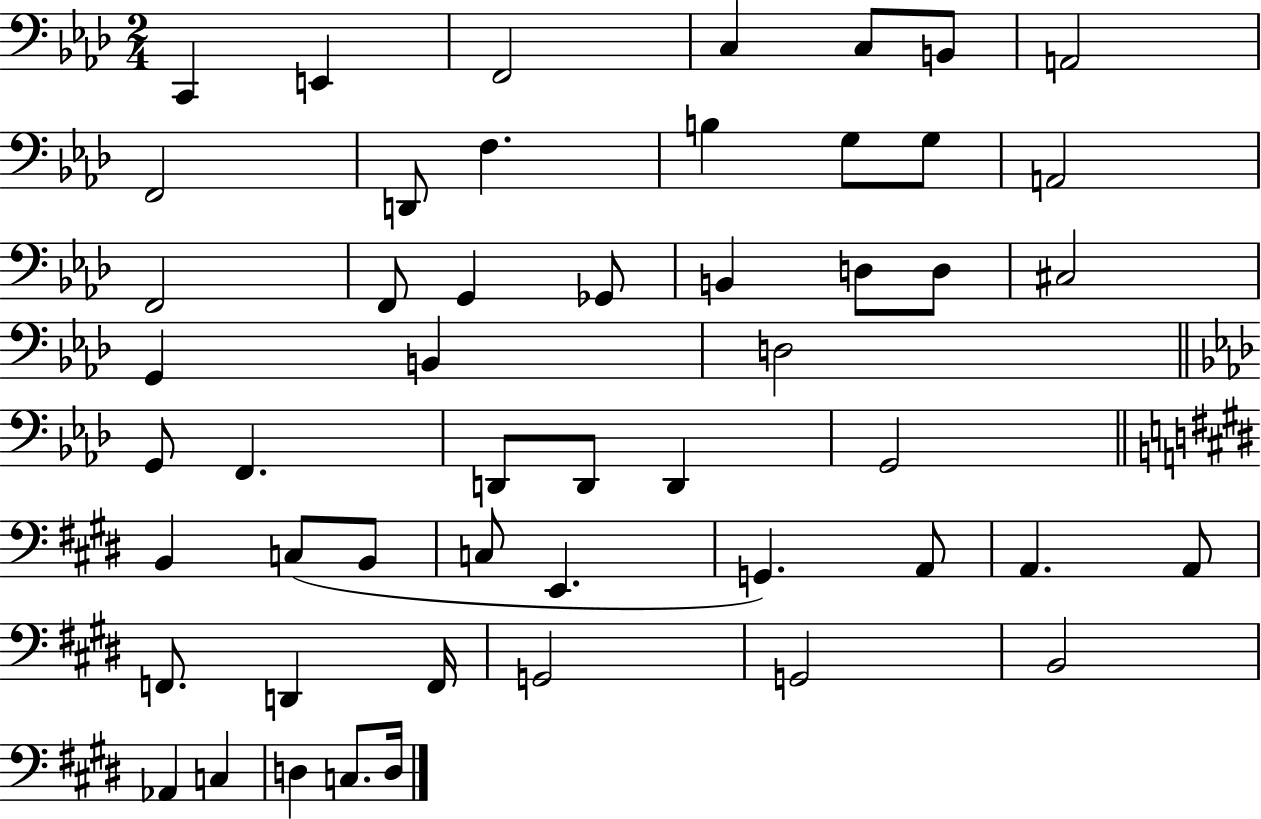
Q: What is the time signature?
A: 2/4